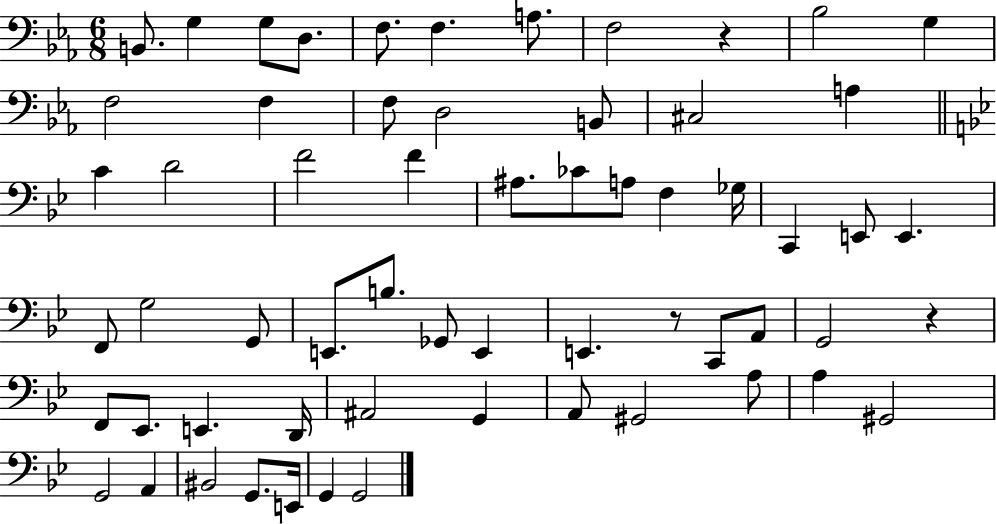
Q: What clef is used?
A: bass